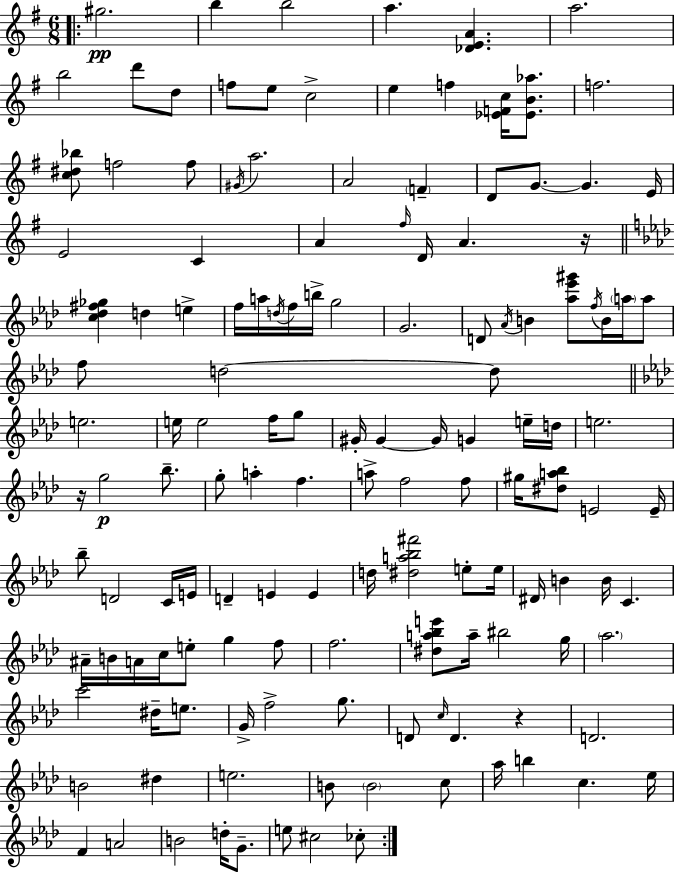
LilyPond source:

{
  \clef treble
  \numericTimeSignature
  \time 6/8
  \key g \major
  \repeat volta 2 { \bar ".|:" gis''2.\pp | b''4 b''2 | a''4. <des' e' a'>4. | a''2. | \break b''2 d'''8 d''8 | f''8 e''8 c''2-> | e''4 f''4 <ees' f' c''>16 <ees' b' aes''>8. | f''2. | \break <c'' dis'' bes''>8 f''2 f''8 | \acciaccatura { gis'16 } a''2. | a'2 \parenthesize f'4-- | d'8 g'8.~ g'4. e'16 | \break e'2 c'4 | a'4 \grace { fis''16 } d'16 a'4. r16 | \bar "||" \break \key f \minor <c'' des'' fis'' ges''>4 d''4 e''4-> | f''16 a''16 \acciaccatura { d''16 } f''16 b''16-> g''2 | g'2. | d'8 \acciaccatura { aes'16 } b'4 <aes'' ees''' gis'''>8 \acciaccatura { f''16 } b'16 \parenthesize a''16 a''8 | \break f''8 d''2~ d''8 | \bar "||" \break \key aes \major e''2. | e''16 e''2 f''16 g''8 | gis'16-. gis'4~ gis'16 g'4 e''16-- d''16 | e''2. | \break r16 g''2\p bes''8.-- | g''8-. a''4-. f''4. | a''8-> f''2 f''8 | gis''16 <dis'' a'' bes''>8 e'2 e'16-- | \break bes''8-- d'2 c'16 e'16 | d'4-- e'4 e'4 | d''16 <dis'' a'' bes'' fis'''>2 e''8-. e''16 | dis'16 b'4 b'16 c'4. | \break ais'16-- b'16 a'16 c''16 e''8-. g''4 f''8 | f''2. | <dis'' a'' bes'' e'''>8 a''16-- bis''2 g''16 | \parenthesize aes''2. | \break c'''2 dis''16-- e''8. | g'16-> f''2-> g''8. | d'8 \grace { c''16 } d'4. r4 | d'2. | \break b'2 dis''4 | e''2. | b'8 \parenthesize b'2 c''8 | aes''16 b''4 c''4. ees''16 | \break f'4 a'2 | b'2 d''16-. g'8.-- | e''8 cis''2 ces''8-. | }
}